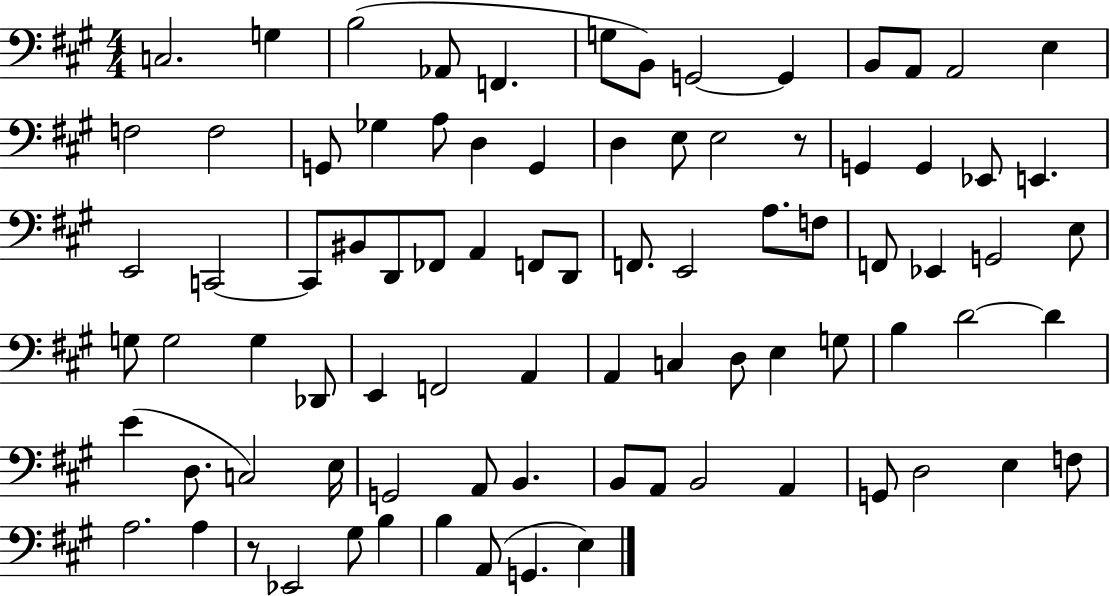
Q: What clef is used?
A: bass